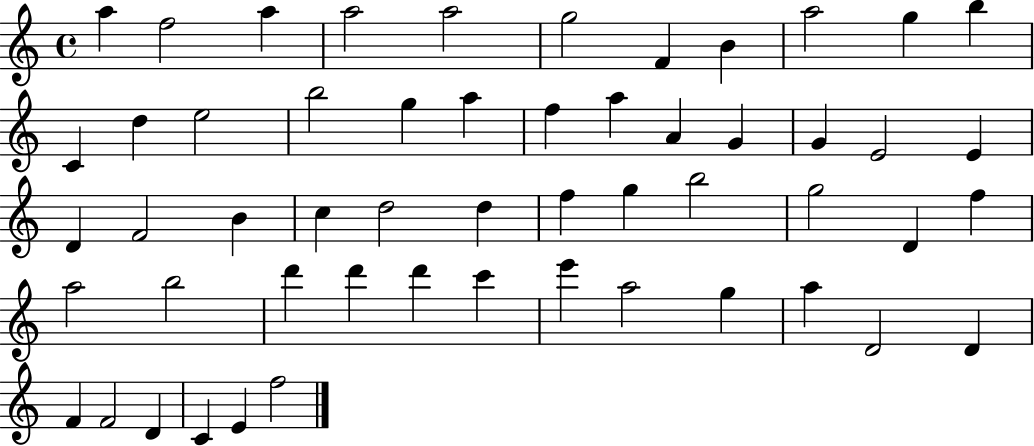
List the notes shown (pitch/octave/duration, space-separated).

A5/q F5/h A5/q A5/h A5/h G5/h F4/q B4/q A5/h G5/q B5/q C4/q D5/q E5/h B5/h G5/q A5/q F5/q A5/q A4/q G4/q G4/q E4/h E4/q D4/q F4/h B4/q C5/q D5/h D5/q F5/q G5/q B5/h G5/h D4/q F5/q A5/h B5/h D6/q D6/q D6/q C6/q E6/q A5/h G5/q A5/q D4/h D4/q F4/q F4/h D4/q C4/q E4/q F5/h